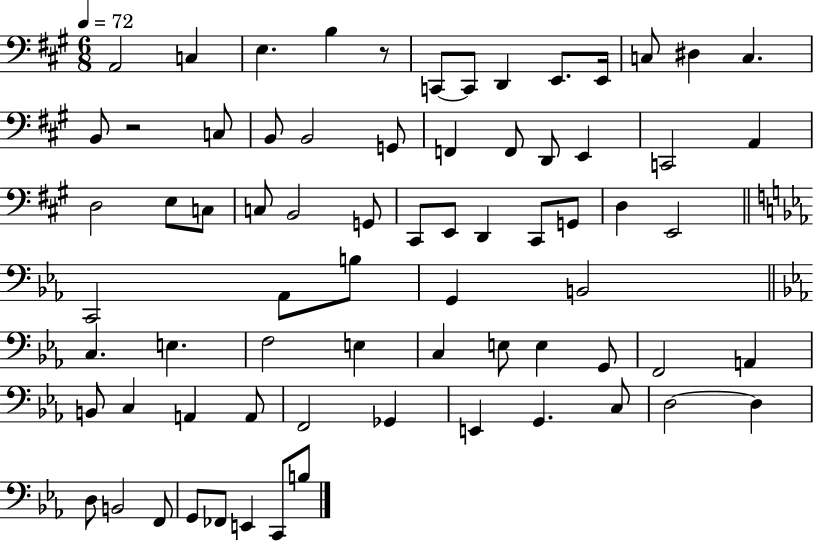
A2/h C3/q E3/q. B3/q R/e C2/e C2/e D2/q E2/e. E2/s C3/e D#3/q C3/q. B2/e R/h C3/e B2/e B2/h G2/e F2/q F2/e D2/e E2/q C2/h A2/q D3/h E3/e C3/e C3/e B2/h G2/e C#2/e E2/e D2/q C#2/e G2/e D3/q E2/h C2/h Ab2/e B3/e G2/q B2/h C3/q. E3/q. F3/h E3/q C3/q E3/e E3/q G2/e F2/h A2/q B2/e C3/q A2/q A2/e F2/h Gb2/q E2/q G2/q. C3/e D3/h D3/q D3/e B2/h F2/e G2/e Fb2/e E2/q C2/e B3/e